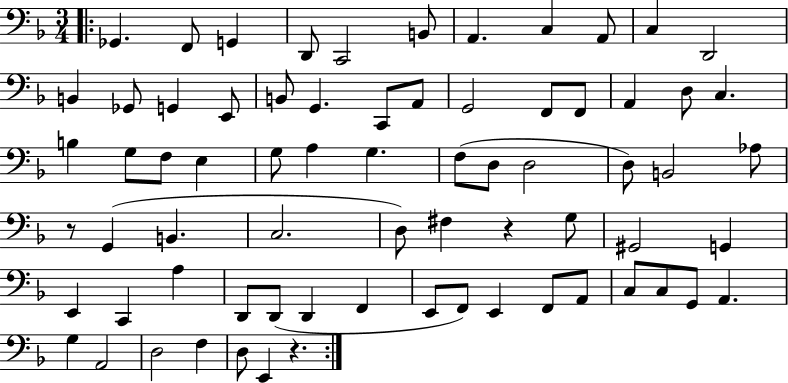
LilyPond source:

{
  \clef bass
  \numericTimeSignature
  \time 3/4
  \key f \major
  \repeat volta 2 { \bar ".|:" ges,4. f,8 g,4 | d,8 c,2 b,8 | a,4. c4 a,8 | c4 d,2 | \break b,4 ges,8 g,4 e,8 | b,8 g,4. c,8 a,8 | g,2 f,8 f,8 | a,4 d8 c4. | \break b4 g8 f8 e4 | g8 a4 g4. | f8( d8 d2 | d8) b,2 aes8 | \break r8 g,4( b,4. | c2. | d8) fis4 r4 g8 | gis,2 g,4 | \break e,4 c,4 a4 | d,8 d,8( d,4 f,4 | e,8 f,8) e,4 f,8 a,8 | c8 c8 g,8 a,4. | \break g4 a,2 | d2 f4 | d8 e,4 r4. | }
}